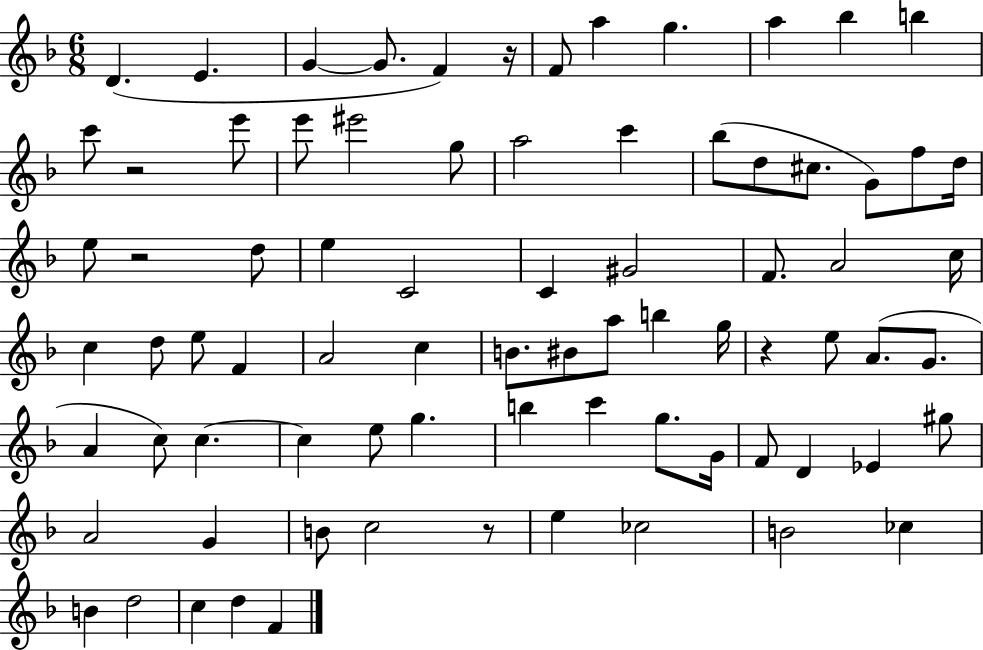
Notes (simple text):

D4/q. E4/q. G4/q G4/e. F4/q R/s F4/e A5/q G5/q. A5/q Bb5/q B5/q C6/e R/h E6/e E6/e E#6/h G5/e A5/h C6/q Bb5/e D5/e C#5/e. G4/e F5/e D5/s E5/e R/h D5/e E5/q C4/h C4/q G#4/h F4/e. A4/h C5/s C5/q D5/e E5/e F4/q A4/h C5/q B4/e. B#4/e A5/e B5/q G5/s R/q E5/e A4/e. G4/e. A4/q C5/e C5/q. C5/q E5/e G5/q. B5/q C6/q G5/e. G4/s F4/e D4/q Eb4/q G#5/e A4/h G4/q B4/e C5/h R/e E5/q Cb5/h B4/h Cb5/q B4/q D5/h C5/q D5/q F4/q